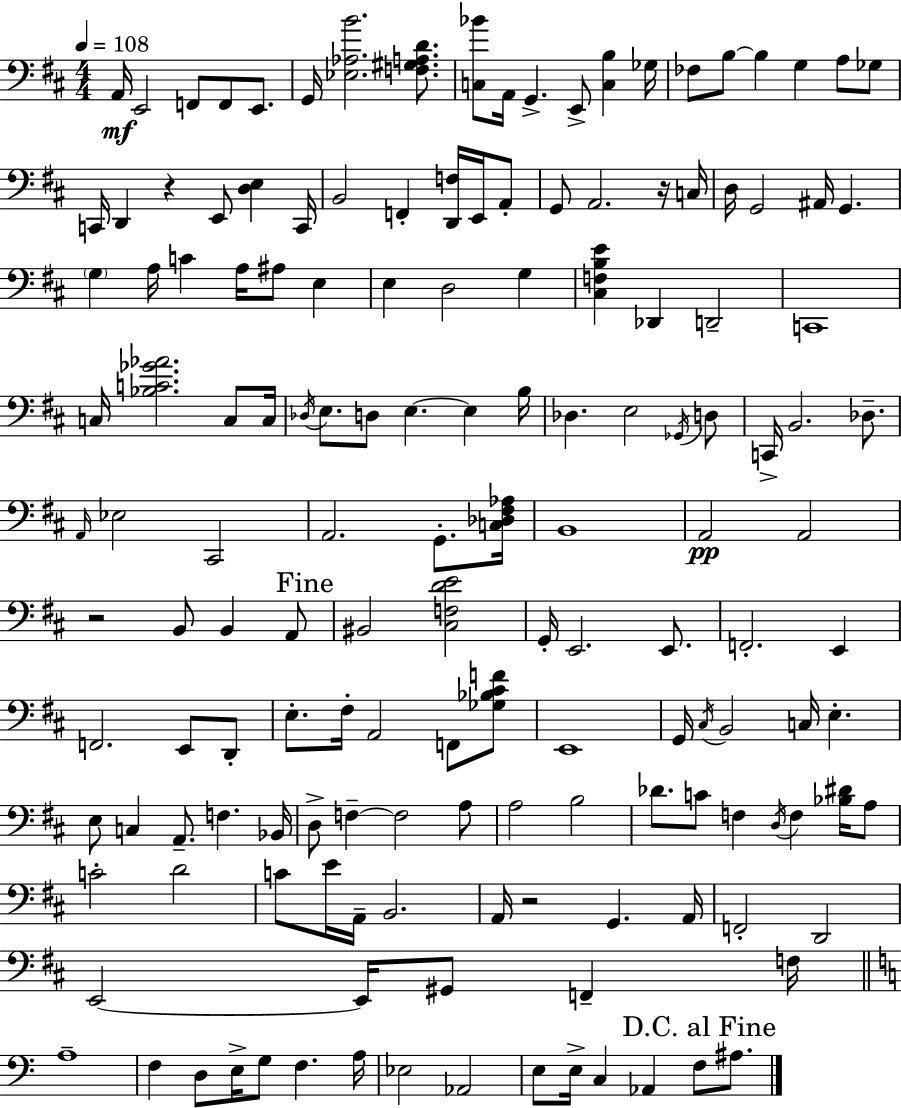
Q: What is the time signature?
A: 4/4